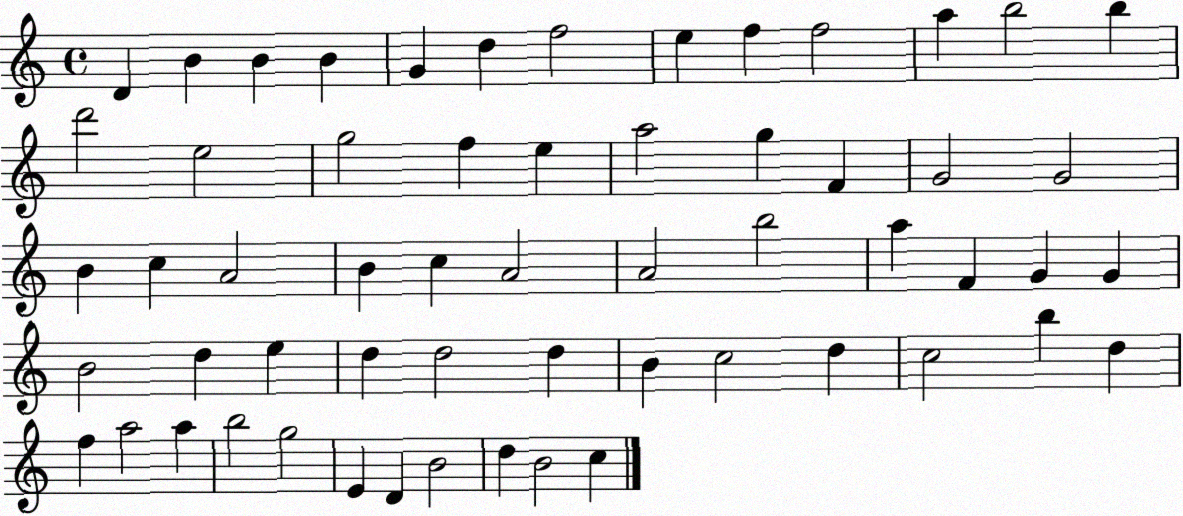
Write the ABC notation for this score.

X:1
T:
M:C
L:1/8
K:C
D2 B2 B2 B2 | G2 d2 f4 | e2 f2 f4 | a2 b4 b2 |
d'4 e4 | g4 f2 e2 | a4 g2 F2 | G4 G4 |
B2 c2 A4 | B2 c2 A4 | A4 b4 | a2 F2 G2 G2 |
B4 d2 e2 | d2 d4 d2 | B2 c4 d2 | c4 b2 d2 |
f2 a4 a2 | b4 g4 | E2 D2 B4 | d2 B4 c2 |]